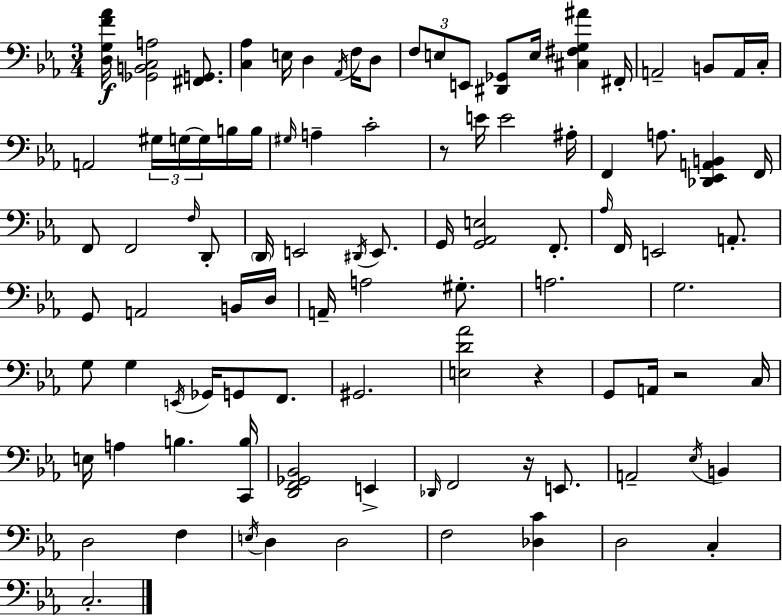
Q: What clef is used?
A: bass